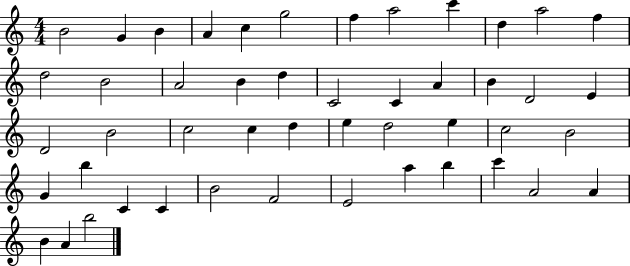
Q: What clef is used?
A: treble